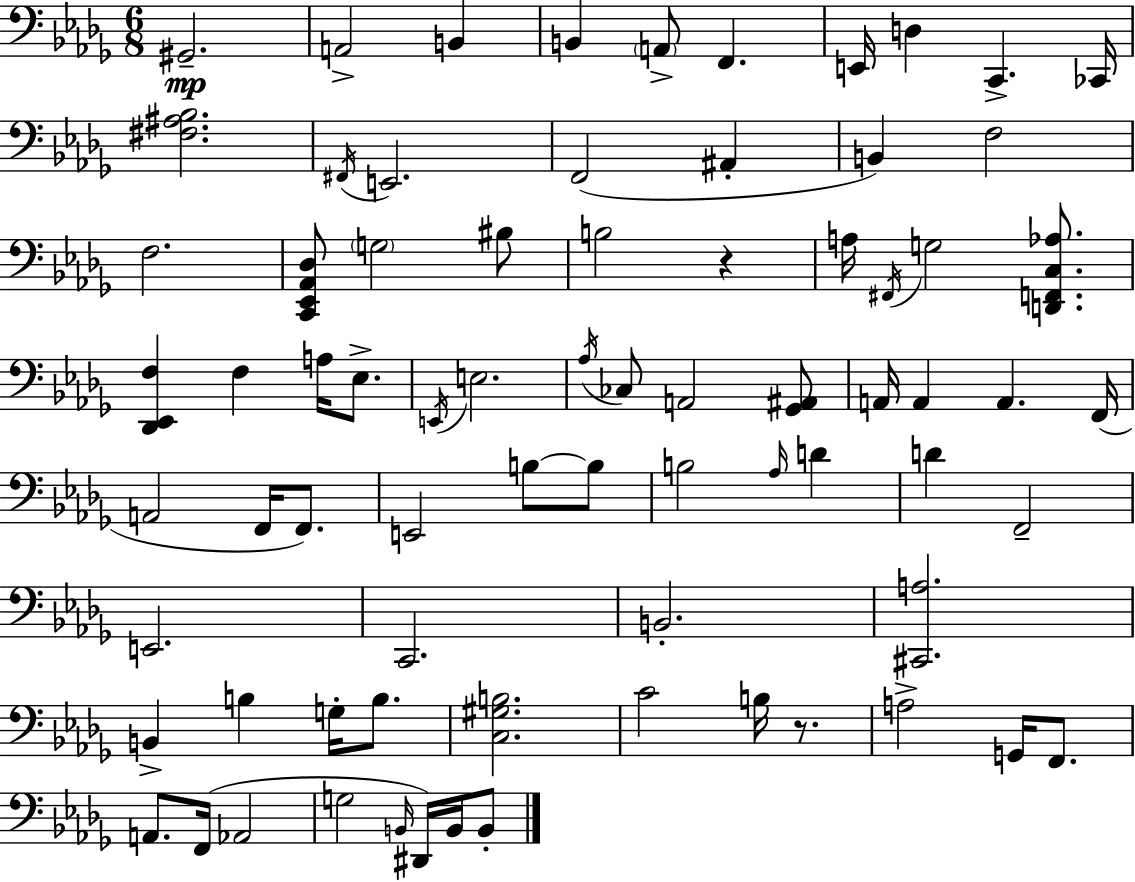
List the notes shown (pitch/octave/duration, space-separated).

G#2/h. A2/h B2/q B2/q A2/e F2/q. E2/s D3/q C2/q. Cb2/s [F#3,A#3,Bb3]/h. {F#2/s} E2/h. F2/h A#2/q B2/q F3/h F3/h. [C2,Eb2,Ab2,Db3]/e G3/h B#3/e B3/h R/q A3/s {F#2/s} G3/h [D2,F2,C3,Ab3]/e. [Db2,Eb2,F3]/q F3/q A3/s Eb3/e. {E2/s} E3/h. {Ab3/s} Cb3/e A2/h [Gb2,A#2]/e A2/s A2/q A2/q. F2/s A2/h F2/s F2/e. E2/h B3/e B3/e B3/h {Ab3/s} D4/q D4/q F2/h E2/h. C2/h. B2/h. [C#2,A3]/h. B2/q B3/q G3/s B3/e. [C3,G#3,B3]/h. C4/h B3/s R/e. A3/h G2/s F2/e. A2/e. F2/s Ab2/h G3/h {B2/s} D#2/s B2/s B2/e